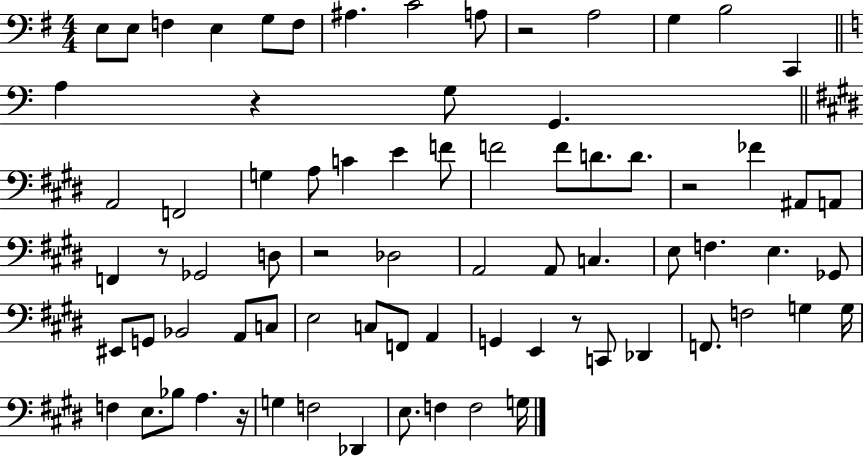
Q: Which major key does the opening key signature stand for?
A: G major